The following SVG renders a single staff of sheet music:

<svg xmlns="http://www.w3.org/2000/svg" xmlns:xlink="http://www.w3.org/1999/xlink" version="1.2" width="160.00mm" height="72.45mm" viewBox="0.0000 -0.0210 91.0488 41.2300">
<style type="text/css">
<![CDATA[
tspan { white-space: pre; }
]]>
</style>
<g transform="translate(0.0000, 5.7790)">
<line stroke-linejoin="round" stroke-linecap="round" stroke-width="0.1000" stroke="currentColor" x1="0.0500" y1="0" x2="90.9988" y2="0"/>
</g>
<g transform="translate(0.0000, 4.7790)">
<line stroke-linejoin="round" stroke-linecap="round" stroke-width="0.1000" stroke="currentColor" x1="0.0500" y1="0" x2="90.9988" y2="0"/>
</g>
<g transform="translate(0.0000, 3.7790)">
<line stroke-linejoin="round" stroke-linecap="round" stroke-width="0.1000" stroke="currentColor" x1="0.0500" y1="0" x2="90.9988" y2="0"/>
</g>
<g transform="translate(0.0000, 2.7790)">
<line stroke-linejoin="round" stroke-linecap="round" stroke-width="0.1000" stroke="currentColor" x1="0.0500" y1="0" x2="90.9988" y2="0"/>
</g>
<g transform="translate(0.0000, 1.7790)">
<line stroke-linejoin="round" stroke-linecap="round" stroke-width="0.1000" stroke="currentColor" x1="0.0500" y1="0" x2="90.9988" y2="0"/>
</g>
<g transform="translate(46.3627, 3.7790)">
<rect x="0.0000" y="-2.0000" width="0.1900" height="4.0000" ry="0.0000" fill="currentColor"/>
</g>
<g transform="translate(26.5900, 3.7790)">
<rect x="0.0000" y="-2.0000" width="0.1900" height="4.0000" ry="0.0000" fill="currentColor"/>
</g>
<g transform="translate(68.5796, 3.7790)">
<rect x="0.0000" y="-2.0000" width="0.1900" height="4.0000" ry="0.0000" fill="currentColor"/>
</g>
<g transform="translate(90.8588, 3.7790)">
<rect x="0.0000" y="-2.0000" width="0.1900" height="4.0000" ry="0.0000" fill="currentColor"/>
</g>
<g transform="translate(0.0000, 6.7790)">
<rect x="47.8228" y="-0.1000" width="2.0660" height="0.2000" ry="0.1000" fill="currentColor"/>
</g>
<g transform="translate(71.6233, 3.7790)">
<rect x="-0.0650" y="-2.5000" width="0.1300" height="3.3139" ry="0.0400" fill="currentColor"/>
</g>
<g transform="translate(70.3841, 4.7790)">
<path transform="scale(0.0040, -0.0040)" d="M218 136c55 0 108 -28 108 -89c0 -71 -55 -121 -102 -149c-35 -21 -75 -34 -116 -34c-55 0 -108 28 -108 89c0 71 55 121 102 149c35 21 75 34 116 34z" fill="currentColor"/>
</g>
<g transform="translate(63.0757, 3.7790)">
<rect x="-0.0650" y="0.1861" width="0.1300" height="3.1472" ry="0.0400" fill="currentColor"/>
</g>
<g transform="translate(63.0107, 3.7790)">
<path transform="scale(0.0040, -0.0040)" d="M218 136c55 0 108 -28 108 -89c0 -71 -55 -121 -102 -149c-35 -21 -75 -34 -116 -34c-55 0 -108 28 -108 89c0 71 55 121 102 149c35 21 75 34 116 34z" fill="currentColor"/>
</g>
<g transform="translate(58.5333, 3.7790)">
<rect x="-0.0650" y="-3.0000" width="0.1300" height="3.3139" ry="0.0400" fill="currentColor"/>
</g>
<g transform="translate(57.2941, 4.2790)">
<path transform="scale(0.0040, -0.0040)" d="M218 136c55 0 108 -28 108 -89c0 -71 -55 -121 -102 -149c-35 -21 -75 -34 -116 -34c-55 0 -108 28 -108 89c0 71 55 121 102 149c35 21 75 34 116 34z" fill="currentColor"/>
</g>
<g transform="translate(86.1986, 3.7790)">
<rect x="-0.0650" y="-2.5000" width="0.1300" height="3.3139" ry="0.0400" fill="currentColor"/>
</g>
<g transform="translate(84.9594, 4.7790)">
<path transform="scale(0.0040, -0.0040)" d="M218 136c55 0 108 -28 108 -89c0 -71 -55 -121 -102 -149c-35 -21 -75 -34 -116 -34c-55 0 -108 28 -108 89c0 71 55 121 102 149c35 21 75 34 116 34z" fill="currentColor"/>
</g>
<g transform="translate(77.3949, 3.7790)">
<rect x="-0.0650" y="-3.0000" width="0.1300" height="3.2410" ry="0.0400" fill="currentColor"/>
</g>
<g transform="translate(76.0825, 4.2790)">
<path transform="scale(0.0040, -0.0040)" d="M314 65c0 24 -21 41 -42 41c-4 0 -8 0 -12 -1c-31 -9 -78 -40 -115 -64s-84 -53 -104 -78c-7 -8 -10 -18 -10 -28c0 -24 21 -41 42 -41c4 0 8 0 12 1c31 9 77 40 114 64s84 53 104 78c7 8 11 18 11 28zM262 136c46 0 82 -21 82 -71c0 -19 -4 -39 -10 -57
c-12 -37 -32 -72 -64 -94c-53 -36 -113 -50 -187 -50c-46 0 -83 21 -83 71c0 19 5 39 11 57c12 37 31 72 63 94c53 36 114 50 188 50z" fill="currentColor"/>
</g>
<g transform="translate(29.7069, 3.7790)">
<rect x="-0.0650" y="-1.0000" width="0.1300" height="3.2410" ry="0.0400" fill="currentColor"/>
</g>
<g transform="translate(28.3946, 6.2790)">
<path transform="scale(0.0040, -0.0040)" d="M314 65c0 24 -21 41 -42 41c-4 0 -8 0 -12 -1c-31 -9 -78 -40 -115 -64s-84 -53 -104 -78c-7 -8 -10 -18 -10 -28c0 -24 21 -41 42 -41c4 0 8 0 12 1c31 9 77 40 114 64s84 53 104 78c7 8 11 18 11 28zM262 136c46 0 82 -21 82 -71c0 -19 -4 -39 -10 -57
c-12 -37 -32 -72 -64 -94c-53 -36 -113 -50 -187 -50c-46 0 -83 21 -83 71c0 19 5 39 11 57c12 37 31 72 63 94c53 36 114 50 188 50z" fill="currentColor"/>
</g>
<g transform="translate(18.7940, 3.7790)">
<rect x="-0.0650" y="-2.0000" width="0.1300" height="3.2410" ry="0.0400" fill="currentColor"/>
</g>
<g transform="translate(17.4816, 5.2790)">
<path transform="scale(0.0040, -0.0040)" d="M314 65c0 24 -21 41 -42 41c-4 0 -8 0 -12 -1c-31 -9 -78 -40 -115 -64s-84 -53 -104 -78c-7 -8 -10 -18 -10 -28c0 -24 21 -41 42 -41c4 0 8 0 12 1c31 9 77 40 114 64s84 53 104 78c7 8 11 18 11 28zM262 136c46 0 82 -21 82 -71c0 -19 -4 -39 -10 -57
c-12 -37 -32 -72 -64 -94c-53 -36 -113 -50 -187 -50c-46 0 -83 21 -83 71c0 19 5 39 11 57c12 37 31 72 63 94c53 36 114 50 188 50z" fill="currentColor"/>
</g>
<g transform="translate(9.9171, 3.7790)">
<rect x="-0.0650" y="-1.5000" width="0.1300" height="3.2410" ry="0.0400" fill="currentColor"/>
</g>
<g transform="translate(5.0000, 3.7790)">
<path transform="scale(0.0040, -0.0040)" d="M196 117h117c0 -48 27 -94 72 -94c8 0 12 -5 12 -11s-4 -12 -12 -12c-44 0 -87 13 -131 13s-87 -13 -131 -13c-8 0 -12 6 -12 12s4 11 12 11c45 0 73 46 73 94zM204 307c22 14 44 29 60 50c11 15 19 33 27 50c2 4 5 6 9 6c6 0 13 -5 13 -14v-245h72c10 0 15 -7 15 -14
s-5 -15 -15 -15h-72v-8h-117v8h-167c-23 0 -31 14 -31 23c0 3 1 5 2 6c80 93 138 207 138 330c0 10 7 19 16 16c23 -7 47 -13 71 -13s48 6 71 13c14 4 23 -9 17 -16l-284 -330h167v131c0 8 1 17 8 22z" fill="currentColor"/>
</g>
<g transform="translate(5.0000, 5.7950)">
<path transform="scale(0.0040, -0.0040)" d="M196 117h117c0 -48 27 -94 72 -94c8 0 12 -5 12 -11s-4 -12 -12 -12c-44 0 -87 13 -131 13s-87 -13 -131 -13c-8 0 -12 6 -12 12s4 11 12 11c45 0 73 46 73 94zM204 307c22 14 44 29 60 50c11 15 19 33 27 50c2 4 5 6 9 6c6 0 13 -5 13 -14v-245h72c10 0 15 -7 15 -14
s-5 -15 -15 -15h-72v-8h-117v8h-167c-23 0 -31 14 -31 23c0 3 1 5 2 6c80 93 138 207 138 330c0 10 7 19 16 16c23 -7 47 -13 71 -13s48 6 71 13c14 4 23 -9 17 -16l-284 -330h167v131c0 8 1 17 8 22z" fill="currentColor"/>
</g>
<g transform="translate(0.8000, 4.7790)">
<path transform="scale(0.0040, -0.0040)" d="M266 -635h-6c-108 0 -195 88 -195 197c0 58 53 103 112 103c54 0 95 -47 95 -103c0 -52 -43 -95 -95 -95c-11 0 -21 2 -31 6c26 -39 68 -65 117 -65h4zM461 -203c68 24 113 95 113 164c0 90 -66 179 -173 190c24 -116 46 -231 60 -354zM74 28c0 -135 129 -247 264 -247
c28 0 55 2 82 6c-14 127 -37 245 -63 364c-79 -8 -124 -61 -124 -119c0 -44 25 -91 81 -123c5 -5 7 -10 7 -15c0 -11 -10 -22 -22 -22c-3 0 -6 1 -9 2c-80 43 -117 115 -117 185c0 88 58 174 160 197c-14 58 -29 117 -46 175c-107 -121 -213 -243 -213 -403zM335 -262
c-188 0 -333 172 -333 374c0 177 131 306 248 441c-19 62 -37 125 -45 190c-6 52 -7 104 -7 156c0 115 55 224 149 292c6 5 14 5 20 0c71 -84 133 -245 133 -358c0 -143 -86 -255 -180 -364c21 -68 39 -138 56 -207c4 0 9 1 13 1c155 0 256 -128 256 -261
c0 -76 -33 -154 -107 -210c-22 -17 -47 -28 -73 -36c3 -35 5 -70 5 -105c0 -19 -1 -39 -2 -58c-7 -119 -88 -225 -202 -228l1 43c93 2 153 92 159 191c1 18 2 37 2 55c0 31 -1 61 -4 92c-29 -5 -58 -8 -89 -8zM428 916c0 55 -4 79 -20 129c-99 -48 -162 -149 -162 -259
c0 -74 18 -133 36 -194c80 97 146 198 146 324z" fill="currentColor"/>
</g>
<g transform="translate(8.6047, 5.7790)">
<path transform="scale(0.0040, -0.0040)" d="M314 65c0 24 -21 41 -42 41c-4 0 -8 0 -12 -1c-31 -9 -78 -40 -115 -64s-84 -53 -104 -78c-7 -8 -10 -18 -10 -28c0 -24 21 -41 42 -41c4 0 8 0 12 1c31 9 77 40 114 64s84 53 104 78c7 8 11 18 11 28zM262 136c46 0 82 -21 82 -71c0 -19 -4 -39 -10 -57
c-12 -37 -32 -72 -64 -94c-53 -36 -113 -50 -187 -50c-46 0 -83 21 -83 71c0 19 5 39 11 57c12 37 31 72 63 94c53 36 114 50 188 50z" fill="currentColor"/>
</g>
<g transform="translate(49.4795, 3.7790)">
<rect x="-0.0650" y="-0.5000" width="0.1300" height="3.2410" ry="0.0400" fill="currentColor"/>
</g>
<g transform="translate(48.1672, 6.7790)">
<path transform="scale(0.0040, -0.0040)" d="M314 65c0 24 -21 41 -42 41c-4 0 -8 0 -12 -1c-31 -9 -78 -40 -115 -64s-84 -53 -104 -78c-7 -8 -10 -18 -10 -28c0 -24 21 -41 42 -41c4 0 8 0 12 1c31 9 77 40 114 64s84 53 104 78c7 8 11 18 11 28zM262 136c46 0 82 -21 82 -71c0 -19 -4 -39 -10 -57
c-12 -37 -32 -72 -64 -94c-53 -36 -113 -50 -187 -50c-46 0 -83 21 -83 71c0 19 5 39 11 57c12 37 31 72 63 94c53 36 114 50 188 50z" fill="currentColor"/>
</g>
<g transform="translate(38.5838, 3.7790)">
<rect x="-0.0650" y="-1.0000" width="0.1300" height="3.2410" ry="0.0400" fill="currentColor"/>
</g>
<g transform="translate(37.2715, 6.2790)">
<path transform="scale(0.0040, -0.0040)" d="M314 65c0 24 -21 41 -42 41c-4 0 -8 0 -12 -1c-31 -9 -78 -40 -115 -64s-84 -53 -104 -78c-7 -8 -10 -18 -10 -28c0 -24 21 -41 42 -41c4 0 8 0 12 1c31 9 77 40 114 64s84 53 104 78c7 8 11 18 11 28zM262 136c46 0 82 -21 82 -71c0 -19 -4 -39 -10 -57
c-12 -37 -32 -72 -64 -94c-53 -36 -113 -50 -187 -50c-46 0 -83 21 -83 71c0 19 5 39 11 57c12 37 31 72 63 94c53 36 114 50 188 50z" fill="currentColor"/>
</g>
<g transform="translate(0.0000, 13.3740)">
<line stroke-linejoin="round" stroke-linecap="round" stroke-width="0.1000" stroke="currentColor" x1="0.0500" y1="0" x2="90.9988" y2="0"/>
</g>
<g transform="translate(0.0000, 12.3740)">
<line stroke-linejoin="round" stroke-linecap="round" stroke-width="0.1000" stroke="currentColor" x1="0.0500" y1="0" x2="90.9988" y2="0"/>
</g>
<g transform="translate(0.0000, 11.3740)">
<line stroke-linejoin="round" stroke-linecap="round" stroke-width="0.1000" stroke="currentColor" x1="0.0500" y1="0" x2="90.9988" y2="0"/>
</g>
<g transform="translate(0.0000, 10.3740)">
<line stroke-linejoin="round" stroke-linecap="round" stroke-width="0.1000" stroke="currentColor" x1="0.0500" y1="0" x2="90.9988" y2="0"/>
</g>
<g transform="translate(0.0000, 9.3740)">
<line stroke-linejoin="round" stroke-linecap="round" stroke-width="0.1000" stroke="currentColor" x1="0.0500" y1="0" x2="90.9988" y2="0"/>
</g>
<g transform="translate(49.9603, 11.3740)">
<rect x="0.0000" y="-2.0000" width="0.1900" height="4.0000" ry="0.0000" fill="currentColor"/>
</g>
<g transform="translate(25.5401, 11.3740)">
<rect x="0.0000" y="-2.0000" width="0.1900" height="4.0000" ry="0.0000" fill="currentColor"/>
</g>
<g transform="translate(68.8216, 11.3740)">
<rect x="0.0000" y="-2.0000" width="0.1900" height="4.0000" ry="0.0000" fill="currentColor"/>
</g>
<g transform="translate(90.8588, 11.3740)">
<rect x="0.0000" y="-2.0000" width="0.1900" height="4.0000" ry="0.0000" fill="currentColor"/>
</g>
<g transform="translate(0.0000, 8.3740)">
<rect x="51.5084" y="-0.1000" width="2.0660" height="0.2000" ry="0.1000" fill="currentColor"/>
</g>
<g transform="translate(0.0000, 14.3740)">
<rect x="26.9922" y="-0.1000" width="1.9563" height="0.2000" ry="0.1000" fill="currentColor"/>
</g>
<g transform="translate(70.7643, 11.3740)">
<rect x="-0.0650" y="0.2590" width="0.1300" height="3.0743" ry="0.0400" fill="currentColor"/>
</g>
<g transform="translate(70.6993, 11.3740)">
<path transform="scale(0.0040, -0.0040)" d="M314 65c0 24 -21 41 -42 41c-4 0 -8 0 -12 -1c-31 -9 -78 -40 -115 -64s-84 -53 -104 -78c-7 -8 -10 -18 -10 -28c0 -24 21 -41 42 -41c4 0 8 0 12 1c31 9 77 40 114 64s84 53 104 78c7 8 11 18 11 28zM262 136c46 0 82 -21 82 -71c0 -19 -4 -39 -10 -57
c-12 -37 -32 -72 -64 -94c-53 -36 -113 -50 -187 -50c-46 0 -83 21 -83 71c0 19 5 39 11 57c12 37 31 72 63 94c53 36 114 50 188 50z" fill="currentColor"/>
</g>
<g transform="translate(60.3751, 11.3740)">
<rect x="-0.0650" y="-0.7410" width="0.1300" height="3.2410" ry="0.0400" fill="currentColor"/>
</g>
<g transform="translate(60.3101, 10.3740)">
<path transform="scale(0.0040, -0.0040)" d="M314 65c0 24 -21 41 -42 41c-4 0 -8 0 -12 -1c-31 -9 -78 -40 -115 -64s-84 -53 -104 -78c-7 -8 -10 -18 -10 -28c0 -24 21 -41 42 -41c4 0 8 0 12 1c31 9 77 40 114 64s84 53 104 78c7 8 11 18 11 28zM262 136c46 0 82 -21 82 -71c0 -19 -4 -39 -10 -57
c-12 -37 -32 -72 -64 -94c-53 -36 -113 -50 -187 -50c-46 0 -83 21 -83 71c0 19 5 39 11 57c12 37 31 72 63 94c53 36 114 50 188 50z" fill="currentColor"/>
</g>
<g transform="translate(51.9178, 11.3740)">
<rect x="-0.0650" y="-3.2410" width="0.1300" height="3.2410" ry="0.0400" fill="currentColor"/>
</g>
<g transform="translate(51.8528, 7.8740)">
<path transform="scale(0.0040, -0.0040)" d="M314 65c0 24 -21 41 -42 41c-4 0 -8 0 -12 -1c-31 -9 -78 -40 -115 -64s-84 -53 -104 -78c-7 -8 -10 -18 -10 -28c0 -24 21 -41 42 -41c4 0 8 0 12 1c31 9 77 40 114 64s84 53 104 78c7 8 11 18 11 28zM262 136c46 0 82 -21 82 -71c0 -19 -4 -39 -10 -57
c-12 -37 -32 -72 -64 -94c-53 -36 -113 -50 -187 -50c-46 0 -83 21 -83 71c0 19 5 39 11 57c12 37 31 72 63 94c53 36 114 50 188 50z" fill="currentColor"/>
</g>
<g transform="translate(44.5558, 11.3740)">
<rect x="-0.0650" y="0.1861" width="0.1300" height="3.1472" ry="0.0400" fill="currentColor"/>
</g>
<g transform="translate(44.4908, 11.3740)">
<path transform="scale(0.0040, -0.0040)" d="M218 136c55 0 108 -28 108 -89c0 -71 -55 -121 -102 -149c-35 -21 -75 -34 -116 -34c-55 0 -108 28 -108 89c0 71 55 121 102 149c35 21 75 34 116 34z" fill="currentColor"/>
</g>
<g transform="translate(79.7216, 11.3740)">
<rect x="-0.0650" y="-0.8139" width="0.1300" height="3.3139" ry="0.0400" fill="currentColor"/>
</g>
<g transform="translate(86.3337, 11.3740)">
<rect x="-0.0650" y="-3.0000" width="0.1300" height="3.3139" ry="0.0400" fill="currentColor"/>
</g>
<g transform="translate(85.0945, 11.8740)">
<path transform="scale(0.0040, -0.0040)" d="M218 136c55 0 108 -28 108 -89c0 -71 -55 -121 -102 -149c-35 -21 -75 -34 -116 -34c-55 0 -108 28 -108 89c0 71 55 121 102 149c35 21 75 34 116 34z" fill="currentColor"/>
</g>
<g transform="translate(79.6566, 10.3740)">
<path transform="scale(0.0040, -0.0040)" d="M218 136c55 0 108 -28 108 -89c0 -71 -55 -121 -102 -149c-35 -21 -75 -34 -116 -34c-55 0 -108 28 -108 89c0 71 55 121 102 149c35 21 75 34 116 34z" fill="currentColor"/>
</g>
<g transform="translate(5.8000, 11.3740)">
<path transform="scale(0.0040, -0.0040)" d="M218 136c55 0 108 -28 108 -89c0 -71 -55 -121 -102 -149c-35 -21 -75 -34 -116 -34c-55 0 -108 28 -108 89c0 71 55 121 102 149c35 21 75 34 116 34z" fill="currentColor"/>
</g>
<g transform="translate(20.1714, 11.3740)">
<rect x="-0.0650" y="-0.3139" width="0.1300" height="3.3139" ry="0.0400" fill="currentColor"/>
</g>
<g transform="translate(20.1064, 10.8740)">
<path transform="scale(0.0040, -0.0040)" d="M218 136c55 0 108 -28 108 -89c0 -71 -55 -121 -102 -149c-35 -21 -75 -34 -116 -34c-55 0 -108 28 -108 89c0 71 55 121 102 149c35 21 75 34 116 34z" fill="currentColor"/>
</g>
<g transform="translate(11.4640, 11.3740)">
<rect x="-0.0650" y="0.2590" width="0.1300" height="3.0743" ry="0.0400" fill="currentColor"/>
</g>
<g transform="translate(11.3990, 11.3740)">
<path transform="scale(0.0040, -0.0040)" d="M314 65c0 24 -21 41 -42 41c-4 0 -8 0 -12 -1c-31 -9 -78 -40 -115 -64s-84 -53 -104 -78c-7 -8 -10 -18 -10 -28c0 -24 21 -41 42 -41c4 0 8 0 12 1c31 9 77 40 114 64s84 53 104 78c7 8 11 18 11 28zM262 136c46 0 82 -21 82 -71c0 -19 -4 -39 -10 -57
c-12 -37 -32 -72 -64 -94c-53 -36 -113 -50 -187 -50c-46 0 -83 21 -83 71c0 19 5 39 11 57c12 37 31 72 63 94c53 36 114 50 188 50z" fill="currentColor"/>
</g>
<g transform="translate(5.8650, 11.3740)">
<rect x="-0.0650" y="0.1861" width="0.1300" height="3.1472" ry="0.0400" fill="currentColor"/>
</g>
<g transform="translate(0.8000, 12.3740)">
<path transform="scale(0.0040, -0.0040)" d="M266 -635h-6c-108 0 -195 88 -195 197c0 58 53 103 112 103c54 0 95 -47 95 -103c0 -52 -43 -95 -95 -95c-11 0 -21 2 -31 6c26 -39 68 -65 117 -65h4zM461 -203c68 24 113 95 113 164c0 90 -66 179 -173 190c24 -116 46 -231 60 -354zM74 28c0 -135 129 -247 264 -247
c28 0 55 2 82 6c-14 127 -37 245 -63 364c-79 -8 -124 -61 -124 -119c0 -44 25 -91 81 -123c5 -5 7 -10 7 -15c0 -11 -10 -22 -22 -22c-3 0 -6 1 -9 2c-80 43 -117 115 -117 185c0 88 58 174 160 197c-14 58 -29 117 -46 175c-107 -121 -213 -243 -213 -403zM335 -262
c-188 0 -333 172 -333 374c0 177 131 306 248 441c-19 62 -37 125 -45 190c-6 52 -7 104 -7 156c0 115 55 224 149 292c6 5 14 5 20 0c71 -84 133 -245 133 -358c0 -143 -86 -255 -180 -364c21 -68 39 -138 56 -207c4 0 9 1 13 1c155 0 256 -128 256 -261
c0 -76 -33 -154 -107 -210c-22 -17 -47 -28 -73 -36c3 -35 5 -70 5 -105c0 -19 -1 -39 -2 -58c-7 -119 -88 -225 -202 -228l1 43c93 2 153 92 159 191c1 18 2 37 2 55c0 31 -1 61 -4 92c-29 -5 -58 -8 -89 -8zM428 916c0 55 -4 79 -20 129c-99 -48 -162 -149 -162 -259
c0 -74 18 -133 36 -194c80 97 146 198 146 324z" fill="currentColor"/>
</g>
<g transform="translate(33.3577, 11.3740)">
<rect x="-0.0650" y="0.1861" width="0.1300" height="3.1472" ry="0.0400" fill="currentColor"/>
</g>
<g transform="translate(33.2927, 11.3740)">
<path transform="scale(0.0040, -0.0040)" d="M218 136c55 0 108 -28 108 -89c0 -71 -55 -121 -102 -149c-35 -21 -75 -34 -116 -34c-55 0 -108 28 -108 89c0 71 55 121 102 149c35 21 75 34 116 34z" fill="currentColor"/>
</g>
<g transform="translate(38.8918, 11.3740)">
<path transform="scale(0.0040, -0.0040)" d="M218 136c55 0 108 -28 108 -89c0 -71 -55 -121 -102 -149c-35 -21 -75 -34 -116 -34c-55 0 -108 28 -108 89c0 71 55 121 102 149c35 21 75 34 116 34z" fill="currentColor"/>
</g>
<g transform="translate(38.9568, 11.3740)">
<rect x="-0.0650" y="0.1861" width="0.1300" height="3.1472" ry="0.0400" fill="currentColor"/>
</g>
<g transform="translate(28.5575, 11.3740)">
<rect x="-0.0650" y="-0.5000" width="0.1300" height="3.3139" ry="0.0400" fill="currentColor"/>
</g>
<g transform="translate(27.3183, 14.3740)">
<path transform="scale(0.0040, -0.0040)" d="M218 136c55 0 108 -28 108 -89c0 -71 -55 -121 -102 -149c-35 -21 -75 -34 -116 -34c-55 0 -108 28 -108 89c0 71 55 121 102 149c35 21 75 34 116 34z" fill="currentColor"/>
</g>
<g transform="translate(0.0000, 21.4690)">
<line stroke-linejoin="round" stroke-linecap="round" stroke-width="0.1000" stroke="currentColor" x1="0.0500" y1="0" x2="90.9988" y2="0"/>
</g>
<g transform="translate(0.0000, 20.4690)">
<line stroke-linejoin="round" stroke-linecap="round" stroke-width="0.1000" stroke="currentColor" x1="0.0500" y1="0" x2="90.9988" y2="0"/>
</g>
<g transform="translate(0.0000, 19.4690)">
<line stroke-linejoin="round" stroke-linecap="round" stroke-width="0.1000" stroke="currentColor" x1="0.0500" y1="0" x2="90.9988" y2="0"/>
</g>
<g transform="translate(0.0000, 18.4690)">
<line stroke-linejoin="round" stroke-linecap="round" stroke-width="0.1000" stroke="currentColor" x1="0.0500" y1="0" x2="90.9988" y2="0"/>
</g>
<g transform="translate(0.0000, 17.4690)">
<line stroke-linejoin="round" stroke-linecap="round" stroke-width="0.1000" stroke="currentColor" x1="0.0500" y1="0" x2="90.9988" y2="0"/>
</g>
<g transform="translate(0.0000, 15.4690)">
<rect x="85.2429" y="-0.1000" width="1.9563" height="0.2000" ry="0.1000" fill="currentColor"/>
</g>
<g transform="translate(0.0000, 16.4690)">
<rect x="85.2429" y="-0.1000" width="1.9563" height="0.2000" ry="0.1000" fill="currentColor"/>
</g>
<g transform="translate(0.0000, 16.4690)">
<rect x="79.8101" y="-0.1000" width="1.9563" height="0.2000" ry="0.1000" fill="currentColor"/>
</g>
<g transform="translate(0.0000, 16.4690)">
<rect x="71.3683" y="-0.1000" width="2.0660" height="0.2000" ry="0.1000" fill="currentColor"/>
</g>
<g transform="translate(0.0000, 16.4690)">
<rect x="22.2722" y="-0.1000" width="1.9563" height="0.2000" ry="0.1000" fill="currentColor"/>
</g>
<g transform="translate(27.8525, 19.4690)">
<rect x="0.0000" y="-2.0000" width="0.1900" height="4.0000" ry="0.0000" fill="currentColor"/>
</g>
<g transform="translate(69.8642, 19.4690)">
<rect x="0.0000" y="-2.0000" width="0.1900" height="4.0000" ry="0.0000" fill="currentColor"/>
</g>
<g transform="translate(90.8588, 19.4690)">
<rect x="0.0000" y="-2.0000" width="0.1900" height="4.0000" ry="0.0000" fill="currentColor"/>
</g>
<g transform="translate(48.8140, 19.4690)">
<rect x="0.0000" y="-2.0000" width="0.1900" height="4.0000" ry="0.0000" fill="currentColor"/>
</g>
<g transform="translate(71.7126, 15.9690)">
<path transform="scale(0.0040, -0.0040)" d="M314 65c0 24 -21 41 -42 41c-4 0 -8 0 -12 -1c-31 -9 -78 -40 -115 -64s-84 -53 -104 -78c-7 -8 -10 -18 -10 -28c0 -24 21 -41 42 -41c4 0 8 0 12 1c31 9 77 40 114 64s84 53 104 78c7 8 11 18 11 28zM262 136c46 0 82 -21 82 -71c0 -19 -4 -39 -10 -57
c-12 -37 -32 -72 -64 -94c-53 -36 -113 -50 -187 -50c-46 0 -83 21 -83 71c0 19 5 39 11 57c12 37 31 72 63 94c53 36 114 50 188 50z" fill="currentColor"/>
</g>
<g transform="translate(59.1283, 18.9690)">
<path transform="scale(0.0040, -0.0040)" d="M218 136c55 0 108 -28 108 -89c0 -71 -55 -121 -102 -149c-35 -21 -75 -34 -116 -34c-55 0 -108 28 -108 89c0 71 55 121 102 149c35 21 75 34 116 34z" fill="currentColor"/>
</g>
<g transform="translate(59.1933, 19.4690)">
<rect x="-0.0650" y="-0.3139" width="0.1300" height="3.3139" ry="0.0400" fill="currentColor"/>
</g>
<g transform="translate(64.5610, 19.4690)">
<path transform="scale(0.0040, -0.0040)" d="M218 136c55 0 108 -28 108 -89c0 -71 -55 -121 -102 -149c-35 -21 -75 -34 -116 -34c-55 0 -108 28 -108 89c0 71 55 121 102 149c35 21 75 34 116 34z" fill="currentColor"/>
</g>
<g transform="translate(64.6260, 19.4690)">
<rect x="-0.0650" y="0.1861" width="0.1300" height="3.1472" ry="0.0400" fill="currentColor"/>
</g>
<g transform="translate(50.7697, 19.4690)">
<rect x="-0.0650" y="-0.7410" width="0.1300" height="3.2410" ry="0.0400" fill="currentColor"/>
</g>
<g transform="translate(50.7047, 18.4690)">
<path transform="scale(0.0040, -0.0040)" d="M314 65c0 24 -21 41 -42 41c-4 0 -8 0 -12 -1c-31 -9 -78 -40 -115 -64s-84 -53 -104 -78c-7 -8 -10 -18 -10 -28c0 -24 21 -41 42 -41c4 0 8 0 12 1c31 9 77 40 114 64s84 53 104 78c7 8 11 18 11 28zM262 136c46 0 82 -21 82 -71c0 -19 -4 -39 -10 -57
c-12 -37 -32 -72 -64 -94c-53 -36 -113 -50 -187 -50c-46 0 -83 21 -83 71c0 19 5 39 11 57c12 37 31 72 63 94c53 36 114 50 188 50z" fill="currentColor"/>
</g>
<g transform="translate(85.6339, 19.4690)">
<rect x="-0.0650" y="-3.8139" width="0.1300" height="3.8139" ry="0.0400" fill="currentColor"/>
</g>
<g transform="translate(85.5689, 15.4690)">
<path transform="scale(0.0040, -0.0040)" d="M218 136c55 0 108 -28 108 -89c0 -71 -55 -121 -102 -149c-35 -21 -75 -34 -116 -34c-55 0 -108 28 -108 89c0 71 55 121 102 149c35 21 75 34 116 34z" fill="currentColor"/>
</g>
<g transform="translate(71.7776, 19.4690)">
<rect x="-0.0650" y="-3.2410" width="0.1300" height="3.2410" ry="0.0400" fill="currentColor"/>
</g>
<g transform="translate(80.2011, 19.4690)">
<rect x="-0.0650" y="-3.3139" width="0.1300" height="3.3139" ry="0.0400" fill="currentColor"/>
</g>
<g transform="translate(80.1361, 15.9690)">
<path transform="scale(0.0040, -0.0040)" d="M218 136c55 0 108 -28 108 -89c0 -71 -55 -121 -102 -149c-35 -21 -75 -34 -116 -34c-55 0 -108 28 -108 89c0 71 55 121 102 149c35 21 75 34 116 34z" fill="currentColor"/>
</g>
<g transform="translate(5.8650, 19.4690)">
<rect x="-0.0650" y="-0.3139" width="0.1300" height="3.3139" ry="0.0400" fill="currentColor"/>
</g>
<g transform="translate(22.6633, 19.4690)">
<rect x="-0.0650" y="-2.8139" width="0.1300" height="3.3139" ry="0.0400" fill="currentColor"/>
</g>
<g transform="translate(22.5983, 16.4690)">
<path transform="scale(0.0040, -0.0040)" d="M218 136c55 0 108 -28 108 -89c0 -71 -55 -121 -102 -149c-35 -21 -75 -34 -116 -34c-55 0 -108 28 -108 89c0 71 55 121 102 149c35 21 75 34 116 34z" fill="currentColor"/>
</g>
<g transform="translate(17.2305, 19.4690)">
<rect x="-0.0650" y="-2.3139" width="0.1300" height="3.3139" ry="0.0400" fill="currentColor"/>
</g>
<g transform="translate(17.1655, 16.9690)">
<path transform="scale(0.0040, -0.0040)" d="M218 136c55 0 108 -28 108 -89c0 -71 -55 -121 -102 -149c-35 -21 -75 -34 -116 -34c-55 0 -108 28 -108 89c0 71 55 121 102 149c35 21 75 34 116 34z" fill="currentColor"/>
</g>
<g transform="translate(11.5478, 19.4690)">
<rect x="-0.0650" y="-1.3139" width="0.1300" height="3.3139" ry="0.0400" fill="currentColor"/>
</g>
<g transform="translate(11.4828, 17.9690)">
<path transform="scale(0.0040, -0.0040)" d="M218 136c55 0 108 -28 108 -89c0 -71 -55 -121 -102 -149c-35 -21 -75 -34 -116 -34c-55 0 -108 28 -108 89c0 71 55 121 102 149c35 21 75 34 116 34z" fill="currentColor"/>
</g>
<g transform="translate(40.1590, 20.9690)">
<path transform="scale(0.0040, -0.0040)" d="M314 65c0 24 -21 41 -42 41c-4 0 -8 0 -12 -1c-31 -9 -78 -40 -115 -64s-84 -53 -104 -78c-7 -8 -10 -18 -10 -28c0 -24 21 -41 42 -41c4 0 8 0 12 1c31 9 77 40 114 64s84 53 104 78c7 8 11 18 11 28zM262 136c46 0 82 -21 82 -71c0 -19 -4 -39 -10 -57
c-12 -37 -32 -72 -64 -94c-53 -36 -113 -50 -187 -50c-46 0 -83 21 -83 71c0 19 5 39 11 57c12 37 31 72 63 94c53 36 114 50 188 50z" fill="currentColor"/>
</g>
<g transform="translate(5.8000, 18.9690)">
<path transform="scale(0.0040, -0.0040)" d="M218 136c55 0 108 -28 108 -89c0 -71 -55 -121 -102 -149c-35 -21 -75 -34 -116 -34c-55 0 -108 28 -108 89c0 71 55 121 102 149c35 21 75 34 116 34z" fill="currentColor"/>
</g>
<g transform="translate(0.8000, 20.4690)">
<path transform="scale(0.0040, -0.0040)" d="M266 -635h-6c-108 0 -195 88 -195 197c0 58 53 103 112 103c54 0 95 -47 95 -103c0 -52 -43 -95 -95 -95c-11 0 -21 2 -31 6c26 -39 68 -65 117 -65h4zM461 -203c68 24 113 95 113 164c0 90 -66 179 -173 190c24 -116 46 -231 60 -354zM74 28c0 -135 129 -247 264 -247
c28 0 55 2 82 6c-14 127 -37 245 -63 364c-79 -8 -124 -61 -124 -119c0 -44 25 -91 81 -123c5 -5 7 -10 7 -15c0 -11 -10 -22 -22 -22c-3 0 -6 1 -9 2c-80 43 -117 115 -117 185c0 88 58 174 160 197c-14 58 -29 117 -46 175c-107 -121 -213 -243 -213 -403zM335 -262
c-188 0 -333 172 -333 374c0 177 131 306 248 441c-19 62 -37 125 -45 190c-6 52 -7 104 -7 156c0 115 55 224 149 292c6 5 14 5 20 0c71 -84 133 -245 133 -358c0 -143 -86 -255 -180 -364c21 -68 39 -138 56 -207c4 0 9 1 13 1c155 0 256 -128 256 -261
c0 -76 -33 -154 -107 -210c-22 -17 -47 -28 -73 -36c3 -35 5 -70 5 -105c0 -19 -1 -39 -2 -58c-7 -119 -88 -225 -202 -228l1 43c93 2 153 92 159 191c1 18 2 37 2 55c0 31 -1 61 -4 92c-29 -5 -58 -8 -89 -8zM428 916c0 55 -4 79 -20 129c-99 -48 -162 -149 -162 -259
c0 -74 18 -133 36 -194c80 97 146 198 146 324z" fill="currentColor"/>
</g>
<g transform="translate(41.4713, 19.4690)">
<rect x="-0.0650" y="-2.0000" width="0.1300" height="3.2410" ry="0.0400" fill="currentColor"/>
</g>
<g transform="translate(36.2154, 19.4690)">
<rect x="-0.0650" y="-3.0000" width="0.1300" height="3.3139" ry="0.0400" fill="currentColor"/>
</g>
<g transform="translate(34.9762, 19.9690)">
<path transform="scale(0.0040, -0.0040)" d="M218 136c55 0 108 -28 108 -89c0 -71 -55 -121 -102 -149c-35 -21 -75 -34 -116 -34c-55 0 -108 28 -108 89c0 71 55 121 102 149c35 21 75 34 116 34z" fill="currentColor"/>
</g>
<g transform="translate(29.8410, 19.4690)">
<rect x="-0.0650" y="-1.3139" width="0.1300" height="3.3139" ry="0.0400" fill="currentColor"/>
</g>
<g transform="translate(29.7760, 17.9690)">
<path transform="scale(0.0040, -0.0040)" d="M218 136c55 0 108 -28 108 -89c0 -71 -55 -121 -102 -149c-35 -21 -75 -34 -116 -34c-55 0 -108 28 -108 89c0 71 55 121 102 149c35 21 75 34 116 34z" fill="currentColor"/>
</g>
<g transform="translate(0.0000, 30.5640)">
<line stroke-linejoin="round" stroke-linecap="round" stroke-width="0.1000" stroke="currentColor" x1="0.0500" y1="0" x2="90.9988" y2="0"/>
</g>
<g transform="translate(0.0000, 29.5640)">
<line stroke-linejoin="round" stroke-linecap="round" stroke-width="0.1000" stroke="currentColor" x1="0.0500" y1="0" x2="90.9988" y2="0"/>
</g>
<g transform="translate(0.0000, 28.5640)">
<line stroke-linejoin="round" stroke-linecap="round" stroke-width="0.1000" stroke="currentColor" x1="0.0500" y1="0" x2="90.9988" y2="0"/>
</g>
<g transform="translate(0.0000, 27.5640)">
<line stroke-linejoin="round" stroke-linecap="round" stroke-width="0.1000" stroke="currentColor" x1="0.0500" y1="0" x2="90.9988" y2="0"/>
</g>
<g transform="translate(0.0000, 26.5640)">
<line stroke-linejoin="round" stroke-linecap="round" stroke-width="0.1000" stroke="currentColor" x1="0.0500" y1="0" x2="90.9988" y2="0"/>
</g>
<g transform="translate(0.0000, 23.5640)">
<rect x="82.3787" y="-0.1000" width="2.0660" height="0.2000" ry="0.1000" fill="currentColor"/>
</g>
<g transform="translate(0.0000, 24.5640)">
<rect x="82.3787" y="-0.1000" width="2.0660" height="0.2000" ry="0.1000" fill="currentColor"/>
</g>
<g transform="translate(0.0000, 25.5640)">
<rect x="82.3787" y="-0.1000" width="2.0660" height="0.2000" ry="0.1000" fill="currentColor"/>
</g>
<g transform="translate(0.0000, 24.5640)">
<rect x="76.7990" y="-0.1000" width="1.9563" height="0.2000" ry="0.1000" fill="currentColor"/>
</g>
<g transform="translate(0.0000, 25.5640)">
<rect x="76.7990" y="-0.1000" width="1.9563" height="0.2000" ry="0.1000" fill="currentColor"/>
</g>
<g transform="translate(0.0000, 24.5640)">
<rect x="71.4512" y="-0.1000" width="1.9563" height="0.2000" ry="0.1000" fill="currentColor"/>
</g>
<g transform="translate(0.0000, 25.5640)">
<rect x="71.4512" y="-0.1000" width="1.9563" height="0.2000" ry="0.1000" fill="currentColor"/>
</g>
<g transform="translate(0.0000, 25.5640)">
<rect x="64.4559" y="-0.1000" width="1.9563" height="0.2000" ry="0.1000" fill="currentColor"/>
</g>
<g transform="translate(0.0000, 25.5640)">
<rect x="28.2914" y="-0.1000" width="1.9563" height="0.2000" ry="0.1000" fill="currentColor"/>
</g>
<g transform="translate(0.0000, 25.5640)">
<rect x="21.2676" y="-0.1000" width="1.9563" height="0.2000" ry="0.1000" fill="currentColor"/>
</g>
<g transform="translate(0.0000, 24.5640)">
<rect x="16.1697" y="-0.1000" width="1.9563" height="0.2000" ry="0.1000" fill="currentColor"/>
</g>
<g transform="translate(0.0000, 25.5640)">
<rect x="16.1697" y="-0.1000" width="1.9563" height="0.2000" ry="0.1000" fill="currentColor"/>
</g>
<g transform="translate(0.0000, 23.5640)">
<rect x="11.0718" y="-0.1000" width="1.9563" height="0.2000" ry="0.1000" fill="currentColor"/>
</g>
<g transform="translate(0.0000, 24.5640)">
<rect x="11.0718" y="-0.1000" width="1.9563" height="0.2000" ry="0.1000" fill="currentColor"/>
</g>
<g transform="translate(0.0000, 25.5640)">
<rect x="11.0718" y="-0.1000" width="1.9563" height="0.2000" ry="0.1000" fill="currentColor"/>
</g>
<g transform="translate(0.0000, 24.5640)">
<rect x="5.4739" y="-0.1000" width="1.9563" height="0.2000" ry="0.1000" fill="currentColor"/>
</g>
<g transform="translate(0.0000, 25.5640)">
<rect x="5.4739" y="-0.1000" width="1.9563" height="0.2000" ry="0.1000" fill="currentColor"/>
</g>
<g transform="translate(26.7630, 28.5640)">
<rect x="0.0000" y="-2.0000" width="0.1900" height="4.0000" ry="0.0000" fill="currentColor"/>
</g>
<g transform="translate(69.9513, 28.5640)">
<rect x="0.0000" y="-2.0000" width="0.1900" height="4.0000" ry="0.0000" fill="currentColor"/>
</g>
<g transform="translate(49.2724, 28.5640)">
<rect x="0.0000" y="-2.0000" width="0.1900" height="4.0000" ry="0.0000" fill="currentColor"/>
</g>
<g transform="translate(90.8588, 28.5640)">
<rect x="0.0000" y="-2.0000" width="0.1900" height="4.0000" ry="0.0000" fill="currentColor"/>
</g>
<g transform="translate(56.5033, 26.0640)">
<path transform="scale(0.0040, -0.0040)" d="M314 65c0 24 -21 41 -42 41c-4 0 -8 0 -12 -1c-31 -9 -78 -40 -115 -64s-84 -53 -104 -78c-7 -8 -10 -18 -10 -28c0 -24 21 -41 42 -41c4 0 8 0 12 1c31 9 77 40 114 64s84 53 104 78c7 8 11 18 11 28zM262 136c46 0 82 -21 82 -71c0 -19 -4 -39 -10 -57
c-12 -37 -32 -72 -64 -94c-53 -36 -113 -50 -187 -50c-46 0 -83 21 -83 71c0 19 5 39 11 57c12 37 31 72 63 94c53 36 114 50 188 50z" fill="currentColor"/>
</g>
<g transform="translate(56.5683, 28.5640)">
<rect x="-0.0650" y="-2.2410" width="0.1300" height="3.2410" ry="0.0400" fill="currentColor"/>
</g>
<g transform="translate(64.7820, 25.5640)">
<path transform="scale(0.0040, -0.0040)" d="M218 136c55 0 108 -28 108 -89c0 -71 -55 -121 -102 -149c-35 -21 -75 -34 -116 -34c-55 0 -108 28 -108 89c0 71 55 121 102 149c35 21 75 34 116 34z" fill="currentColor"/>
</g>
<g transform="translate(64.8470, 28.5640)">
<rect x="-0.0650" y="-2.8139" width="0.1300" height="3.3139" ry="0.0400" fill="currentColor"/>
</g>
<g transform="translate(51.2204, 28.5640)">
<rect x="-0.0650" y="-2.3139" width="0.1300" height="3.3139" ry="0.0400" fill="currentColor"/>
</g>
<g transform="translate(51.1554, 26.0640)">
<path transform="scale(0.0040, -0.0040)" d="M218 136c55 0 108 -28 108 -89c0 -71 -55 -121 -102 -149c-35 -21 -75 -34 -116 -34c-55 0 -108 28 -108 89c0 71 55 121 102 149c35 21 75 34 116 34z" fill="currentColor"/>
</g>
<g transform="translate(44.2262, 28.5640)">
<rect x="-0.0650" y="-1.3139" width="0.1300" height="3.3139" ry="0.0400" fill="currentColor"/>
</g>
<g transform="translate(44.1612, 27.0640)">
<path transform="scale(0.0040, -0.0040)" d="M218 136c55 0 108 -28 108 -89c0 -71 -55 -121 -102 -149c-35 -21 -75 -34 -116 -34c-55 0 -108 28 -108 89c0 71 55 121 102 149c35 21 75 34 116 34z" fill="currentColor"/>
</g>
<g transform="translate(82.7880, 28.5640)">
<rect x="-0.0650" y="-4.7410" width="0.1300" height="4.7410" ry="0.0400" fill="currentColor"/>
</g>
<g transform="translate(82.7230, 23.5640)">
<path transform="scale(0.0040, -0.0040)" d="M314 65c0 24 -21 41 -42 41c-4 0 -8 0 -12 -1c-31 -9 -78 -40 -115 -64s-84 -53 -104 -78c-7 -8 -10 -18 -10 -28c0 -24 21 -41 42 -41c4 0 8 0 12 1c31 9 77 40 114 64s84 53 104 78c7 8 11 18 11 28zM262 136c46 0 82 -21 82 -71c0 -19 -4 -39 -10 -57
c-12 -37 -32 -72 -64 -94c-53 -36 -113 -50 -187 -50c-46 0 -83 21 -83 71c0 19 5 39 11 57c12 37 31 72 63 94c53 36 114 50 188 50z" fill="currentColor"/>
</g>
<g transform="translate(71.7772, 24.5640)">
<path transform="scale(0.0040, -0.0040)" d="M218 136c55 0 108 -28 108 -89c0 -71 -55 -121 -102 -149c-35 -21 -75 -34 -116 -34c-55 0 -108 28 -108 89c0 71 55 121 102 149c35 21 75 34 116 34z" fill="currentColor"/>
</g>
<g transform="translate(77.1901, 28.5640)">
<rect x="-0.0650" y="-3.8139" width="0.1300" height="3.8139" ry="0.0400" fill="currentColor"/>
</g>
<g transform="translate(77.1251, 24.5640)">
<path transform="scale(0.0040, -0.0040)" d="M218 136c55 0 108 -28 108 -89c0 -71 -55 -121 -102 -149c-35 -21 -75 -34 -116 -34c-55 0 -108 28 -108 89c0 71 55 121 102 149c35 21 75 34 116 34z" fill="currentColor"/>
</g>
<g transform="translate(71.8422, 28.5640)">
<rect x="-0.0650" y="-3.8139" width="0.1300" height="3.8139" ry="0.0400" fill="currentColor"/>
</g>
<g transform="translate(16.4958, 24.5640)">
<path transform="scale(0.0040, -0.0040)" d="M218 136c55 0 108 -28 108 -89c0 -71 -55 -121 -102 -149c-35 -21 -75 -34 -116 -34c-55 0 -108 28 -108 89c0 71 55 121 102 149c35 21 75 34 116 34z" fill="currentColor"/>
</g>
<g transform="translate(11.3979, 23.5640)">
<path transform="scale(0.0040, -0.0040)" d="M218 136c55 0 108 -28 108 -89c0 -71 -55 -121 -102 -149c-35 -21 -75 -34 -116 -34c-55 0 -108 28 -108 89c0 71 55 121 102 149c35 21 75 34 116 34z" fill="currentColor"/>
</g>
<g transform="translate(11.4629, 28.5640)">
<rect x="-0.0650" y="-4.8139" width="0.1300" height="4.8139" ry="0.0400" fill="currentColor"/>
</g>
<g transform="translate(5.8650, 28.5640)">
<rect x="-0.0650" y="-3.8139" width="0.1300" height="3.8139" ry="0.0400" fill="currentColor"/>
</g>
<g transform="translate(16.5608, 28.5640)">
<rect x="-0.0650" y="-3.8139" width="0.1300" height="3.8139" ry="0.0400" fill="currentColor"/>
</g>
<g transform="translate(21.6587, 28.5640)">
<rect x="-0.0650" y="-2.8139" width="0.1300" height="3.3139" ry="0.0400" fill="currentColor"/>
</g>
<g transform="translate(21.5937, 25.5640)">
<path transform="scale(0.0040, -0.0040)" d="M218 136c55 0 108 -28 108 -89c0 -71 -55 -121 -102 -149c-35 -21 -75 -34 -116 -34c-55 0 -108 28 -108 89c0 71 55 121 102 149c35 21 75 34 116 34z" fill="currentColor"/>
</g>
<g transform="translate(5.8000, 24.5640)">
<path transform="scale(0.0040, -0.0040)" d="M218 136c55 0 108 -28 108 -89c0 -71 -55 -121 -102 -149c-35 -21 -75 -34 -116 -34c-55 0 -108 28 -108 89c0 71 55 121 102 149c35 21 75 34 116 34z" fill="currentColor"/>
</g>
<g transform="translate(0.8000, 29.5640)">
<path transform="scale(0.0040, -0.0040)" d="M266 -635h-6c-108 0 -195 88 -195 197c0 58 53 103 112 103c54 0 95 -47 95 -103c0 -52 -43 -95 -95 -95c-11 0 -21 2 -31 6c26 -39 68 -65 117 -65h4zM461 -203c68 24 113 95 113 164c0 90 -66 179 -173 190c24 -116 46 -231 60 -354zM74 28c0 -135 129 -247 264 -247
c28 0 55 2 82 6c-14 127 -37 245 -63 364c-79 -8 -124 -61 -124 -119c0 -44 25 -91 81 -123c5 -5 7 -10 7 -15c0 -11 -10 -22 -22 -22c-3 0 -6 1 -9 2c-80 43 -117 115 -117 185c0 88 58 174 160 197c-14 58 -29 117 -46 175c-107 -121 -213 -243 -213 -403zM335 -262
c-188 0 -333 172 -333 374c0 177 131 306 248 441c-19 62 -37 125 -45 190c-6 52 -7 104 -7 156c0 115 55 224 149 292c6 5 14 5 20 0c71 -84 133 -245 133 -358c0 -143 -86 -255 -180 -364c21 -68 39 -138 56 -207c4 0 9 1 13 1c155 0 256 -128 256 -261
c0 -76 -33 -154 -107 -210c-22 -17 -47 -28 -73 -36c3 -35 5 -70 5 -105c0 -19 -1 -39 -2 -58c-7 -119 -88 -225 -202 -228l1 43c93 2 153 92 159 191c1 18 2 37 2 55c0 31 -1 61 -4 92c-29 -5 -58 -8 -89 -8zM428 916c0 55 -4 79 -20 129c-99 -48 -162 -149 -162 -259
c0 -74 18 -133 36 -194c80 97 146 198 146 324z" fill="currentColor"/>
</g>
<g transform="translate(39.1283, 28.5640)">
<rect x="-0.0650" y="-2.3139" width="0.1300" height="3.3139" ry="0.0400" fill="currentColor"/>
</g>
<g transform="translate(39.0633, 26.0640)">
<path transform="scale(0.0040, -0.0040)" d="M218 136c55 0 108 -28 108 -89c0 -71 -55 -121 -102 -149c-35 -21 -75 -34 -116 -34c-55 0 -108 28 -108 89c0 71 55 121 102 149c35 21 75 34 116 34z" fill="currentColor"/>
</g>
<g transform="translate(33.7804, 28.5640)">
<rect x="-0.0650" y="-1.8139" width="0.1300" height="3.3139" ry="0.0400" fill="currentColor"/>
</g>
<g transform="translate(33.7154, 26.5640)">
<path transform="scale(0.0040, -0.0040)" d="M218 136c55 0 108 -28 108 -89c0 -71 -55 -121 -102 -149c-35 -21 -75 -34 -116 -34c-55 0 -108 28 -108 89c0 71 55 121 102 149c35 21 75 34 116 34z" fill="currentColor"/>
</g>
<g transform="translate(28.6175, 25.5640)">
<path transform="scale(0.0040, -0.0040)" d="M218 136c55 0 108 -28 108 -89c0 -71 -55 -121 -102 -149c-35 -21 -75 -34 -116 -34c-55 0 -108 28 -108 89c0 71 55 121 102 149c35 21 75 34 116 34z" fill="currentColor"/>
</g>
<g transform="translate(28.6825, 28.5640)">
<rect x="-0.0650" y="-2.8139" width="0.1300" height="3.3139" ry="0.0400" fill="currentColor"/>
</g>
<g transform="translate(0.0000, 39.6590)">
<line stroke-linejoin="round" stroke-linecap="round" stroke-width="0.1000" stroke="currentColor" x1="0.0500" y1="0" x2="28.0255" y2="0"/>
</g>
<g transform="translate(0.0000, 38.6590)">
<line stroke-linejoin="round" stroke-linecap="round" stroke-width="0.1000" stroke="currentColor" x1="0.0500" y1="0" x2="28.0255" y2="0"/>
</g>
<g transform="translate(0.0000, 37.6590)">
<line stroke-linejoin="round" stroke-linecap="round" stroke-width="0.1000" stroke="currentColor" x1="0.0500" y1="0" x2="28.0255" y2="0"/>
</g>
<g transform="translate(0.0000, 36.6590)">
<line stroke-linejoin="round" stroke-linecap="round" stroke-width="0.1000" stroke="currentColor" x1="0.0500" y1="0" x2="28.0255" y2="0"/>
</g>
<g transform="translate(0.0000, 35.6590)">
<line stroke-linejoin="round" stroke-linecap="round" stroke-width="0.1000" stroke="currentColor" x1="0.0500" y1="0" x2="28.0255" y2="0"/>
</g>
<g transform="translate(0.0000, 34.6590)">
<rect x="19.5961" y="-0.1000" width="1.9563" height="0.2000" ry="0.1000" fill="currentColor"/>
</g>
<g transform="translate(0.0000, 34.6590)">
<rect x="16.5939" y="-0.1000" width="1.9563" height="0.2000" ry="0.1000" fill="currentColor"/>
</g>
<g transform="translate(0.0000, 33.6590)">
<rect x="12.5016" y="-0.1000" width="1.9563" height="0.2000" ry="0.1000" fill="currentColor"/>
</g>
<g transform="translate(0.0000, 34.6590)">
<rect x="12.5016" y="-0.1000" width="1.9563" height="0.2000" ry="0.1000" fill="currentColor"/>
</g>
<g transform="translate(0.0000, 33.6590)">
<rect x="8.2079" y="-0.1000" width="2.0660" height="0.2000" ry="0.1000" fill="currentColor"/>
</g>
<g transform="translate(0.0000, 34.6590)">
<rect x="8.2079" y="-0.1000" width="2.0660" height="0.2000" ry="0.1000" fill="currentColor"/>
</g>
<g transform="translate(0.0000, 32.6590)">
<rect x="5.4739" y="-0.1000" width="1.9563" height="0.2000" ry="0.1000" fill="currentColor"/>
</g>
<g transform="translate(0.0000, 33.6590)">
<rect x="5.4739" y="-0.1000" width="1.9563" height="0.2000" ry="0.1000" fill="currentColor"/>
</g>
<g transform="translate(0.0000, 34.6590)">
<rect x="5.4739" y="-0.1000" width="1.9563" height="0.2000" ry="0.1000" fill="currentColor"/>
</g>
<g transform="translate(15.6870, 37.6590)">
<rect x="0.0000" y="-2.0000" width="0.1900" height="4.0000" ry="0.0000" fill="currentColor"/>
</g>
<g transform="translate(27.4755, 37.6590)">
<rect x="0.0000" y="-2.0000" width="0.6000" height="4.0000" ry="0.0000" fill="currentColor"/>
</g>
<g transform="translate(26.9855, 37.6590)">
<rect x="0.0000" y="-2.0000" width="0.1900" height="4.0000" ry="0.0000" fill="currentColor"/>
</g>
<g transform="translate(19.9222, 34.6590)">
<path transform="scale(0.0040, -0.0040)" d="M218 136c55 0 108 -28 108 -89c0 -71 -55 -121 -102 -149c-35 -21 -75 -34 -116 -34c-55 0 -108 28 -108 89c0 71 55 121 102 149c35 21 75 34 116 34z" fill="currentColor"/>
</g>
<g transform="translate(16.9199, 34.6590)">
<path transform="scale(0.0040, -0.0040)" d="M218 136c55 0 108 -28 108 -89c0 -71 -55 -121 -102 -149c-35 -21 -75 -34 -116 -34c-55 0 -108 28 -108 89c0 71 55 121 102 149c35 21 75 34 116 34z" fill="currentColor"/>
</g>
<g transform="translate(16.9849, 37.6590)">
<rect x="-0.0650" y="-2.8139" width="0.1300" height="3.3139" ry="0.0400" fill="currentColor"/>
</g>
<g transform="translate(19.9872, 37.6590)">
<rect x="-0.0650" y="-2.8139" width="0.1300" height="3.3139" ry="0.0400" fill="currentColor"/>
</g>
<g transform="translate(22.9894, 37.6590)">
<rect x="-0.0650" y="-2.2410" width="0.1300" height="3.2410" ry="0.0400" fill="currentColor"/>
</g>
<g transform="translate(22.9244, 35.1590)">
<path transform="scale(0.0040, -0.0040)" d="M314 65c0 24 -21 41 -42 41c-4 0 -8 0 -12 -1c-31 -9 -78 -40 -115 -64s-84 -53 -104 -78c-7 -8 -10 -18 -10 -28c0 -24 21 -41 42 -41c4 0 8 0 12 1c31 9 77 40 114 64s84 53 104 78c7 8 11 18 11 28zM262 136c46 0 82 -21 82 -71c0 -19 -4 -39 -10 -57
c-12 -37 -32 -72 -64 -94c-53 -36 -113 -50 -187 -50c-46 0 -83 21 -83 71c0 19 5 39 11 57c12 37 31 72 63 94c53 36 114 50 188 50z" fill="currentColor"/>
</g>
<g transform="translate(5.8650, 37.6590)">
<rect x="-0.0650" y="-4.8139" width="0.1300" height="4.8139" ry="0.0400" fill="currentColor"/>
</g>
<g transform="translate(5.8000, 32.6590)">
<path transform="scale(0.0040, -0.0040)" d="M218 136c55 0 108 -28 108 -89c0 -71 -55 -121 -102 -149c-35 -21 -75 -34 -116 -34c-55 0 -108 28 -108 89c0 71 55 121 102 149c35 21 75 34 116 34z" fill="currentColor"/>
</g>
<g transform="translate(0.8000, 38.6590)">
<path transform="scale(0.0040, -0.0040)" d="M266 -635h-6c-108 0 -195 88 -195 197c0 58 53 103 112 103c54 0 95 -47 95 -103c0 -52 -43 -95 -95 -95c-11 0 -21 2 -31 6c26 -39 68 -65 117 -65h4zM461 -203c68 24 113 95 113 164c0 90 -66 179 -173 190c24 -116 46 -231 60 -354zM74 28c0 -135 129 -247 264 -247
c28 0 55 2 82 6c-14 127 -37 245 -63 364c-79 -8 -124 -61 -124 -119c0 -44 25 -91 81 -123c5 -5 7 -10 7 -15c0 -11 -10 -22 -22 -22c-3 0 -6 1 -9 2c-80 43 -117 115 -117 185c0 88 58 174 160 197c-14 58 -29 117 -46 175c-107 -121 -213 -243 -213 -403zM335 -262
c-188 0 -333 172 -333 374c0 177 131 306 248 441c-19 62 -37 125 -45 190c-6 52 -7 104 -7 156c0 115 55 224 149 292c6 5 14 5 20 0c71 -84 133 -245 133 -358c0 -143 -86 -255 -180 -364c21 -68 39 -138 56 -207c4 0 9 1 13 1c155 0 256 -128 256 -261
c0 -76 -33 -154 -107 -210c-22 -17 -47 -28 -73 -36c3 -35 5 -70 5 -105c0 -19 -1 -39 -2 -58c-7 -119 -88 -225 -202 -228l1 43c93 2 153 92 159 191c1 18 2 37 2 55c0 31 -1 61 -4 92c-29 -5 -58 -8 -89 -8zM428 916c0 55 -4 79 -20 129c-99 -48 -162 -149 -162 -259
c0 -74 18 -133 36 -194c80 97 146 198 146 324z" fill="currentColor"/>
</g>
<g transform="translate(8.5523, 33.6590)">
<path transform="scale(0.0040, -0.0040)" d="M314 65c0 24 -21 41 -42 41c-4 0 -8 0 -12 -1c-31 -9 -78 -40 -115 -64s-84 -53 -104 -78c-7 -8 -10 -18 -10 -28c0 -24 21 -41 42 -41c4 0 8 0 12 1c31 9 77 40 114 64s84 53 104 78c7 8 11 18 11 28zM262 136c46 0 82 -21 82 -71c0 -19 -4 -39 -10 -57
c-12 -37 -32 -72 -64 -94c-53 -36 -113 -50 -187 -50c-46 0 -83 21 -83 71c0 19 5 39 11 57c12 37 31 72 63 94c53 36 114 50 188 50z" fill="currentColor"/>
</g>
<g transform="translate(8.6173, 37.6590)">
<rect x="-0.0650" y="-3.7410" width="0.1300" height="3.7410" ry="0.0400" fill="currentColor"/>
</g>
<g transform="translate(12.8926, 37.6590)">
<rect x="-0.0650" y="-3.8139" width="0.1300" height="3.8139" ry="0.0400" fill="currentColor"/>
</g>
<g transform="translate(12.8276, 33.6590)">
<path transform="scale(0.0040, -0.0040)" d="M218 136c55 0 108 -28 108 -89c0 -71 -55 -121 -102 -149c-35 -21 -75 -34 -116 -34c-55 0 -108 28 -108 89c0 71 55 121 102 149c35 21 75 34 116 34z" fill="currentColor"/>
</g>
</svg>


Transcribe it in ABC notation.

X:1
T:
M:4/4
L:1/8
K:C
E4 F4 | D4 D4 | C4 A2 B2 | G2 A4 G2 |
B2 B4 c2 | C2 B2 B2 B2 | b4 d4 | B4 d2 A2 |
c2 e2 g2 a2 | e2 A2 F4 | d4 c2 B2 | b4 b2 c'2 |
c'2 e'2 c'2 a2 | a2 f2 g2 e2 | g2 g4 a2 | c'2 c'2 e'4 |
e'2 c'4 c'2 | a2 a2 g4 |]